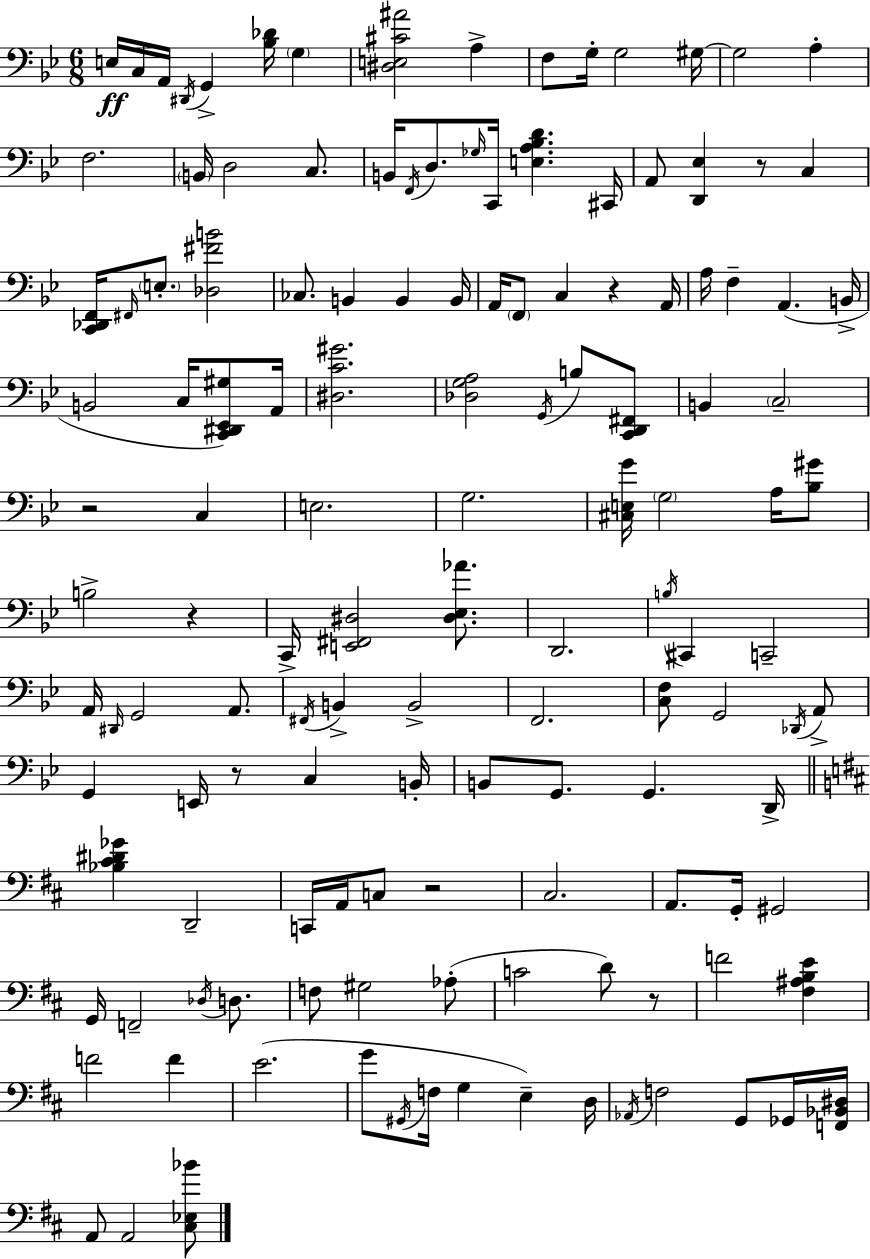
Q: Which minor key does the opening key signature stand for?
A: G minor